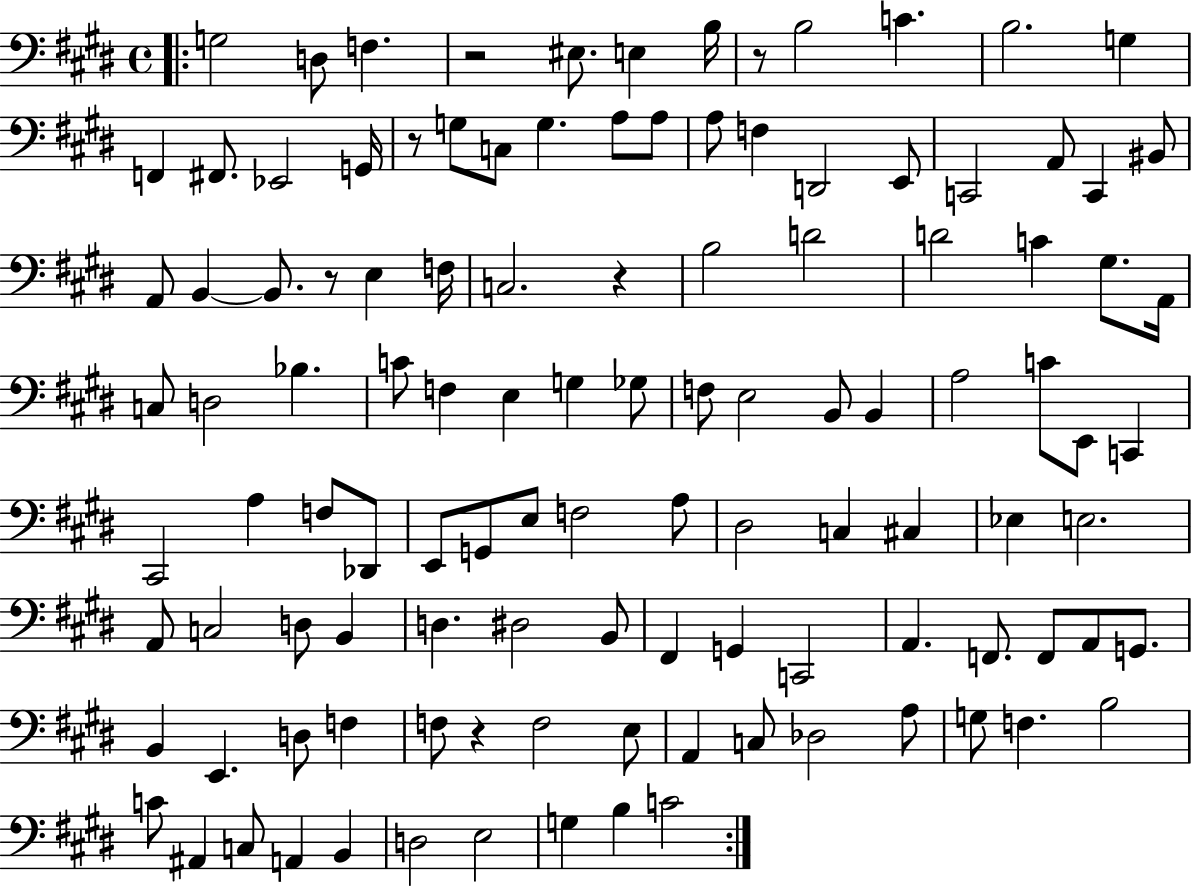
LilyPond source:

{
  \clef bass
  \time 4/4
  \defaultTimeSignature
  \key e \major
  \repeat volta 2 { \bar ".|:" g2 d8 f4. | r2 eis8. e4 b16 | r8 b2 c'4. | b2. g4 | \break f,4 fis,8. ees,2 g,16 | r8 g8 c8 g4. a8 a8 | a8 f4 d,2 e,8 | c,2 a,8 c,4 bis,8 | \break a,8 b,4~ b,8. r8 e4 f16 | c2. r4 | b2 d'2 | d'2 c'4 gis8. a,16 | \break c8 d2 bes4. | c'8 f4 e4 g4 ges8 | f8 e2 b,8 b,4 | a2 c'8 e,8 c,4 | \break cis,2 a4 f8 des,8 | e,8 g,8 e8 f2 a8 | dis2 c4 cis4 | ees4 e2. | \break a,8 c2 d8 b,4 | d4. dis2 b,8 | fis,4 g,4 c,2 | a,4. f,8. f,8 a,8 g,8. | \break b,4 e,4. d8 f4 | f8 r4 f2 e8 | a,4 c8 des2 a8 | g8 f4. b2 | \break c'8 ais,4 c8 a,4 b,4 | d2 e2 | g4 b4 c'2 | }
}